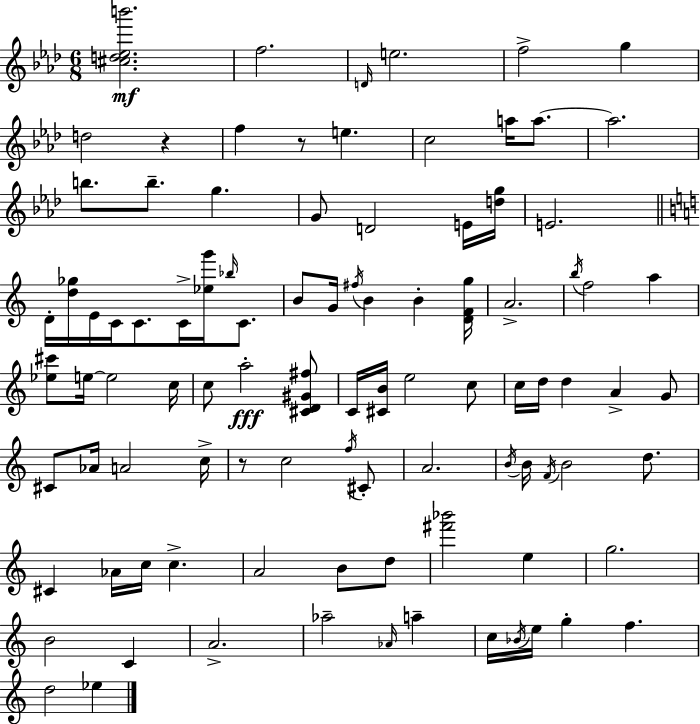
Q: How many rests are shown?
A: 3